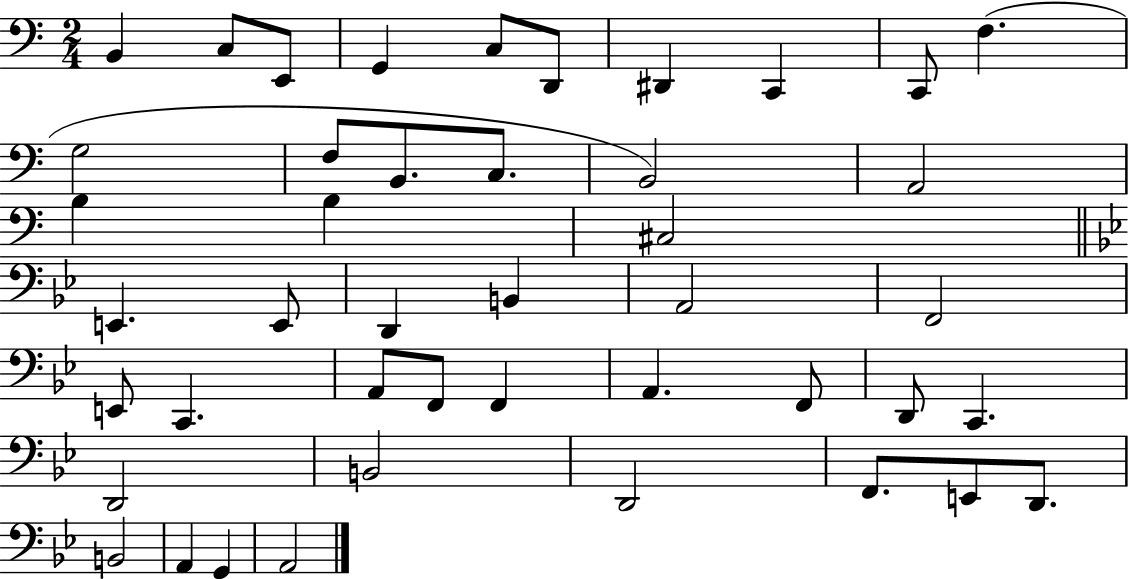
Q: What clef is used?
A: bass